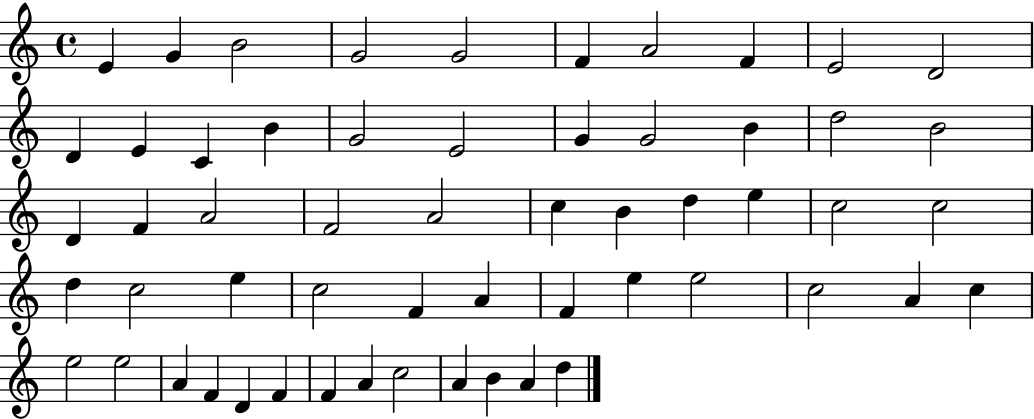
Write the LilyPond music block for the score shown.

{
  \clef treble
  \time 4/4
  \defaultTimeSignature
  \key c \major
  e'4 g'4 b'2 | g'2 g'2 | f'4 a'2 f'4 | e'2 d'2 | \break d'4 e'4 c'4 b'4 | g'2 e'2 | g'4 g'2 b'4 | d''2 b'2 | \break d'4 f'4 a'2 | f'2 a'2 | c''4 b'4 d''4 e''4 | c''2 c''2 | \break d''4 c''2 e''4 | c''2 f'4 a'4 | f'4 e''4 e''2 | c''2 a'4 c''4 | \break e''2 e''2 | a'4 f'4 d'4 f'4 | f'4 a'4 c''2 | a'4 b'4 a'4 d''4 | \break \bar "|."
}